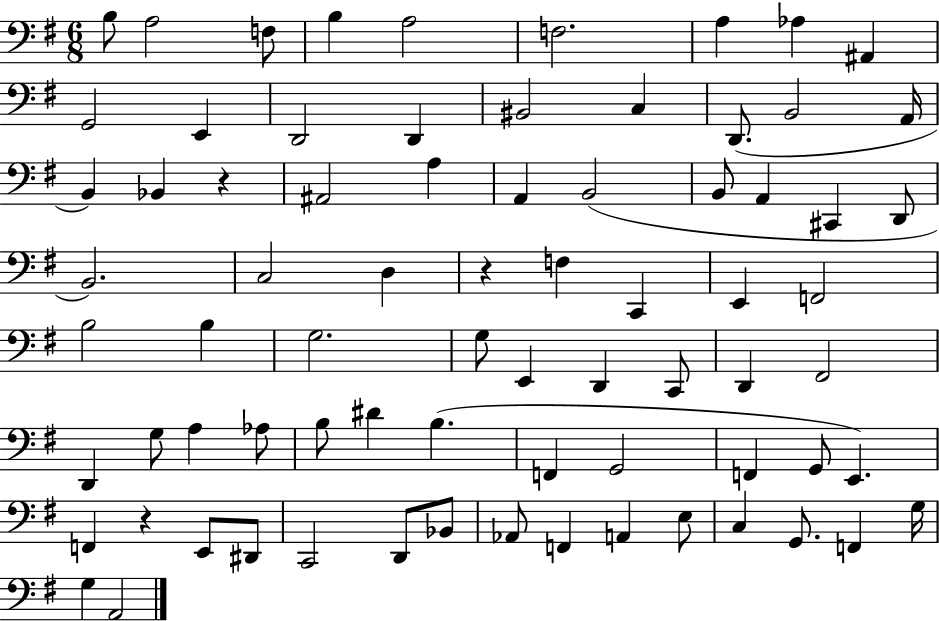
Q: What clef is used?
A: bass